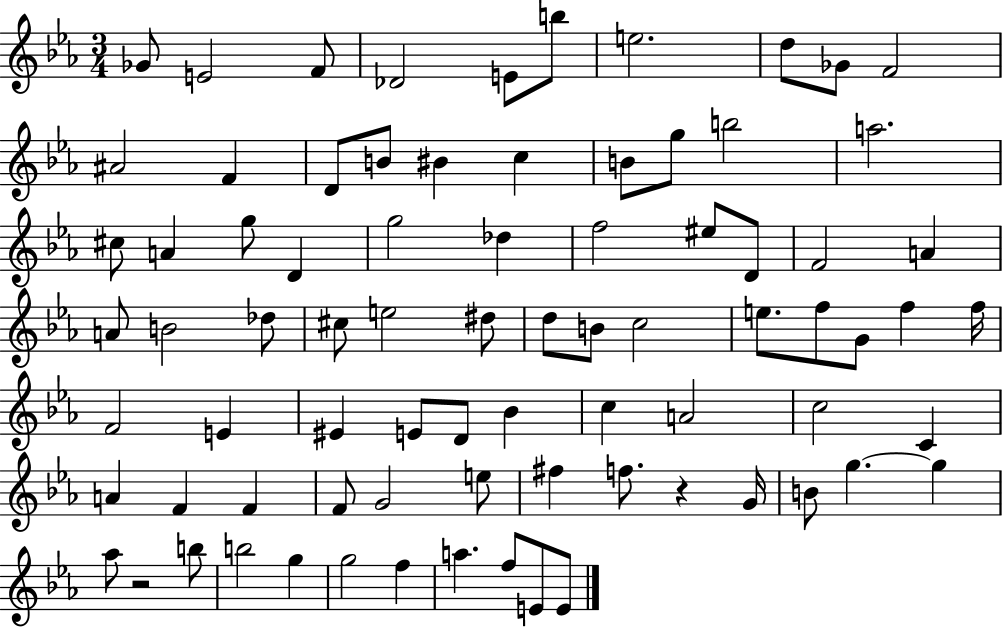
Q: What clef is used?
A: treble